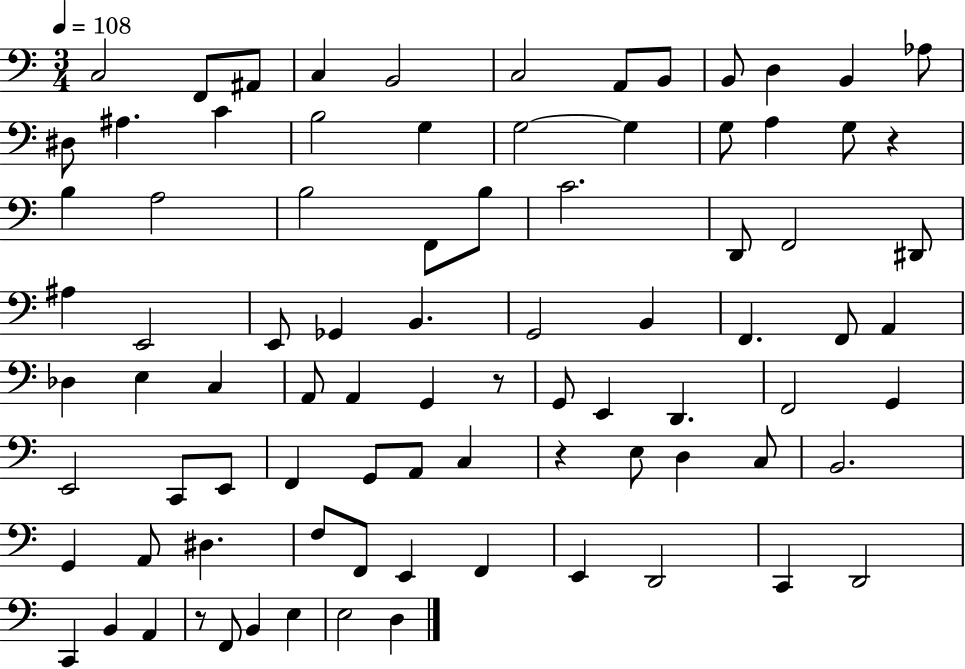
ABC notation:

X:1
T:
M:3/4
L:1/8
Q:1/4=108
K:C clef=bass
C,4 F,, ^A,, | C,2 B,,4 | C,4 A,, B,, | B,, D,2 B,,2 _A, |
^D, ^A,3 C2 | B,4 G,2 | G,4- G,2 | G, A,2 G, z2 |
B,2 A,4 | B,4 F,, B, | C6 | D,, F,,4 ^D,, |
^A,2 E,,4 | E,, _G,,2 B,,3 | G,,4 B,,2 | F,,3 F,, A,,2 |
_D,2 E,2 C,2 | A,, A,,2 G,,2 z | G,, E,,2 D,,3 | F,,4 G,,2 |
E,,4 C,, E,, | F,,2 G,, A,, C,2 | z2 E, D,2 C, | B,,6 |
G,,2 A,, ^D,3 | F, F,, E,,2 F,,2 | E,,2 D,,4 | C,,2 D,,4 |
C,,2 B,,2 A,,2 | z F,, B,,2 E,2 | E,4 D,2 |]